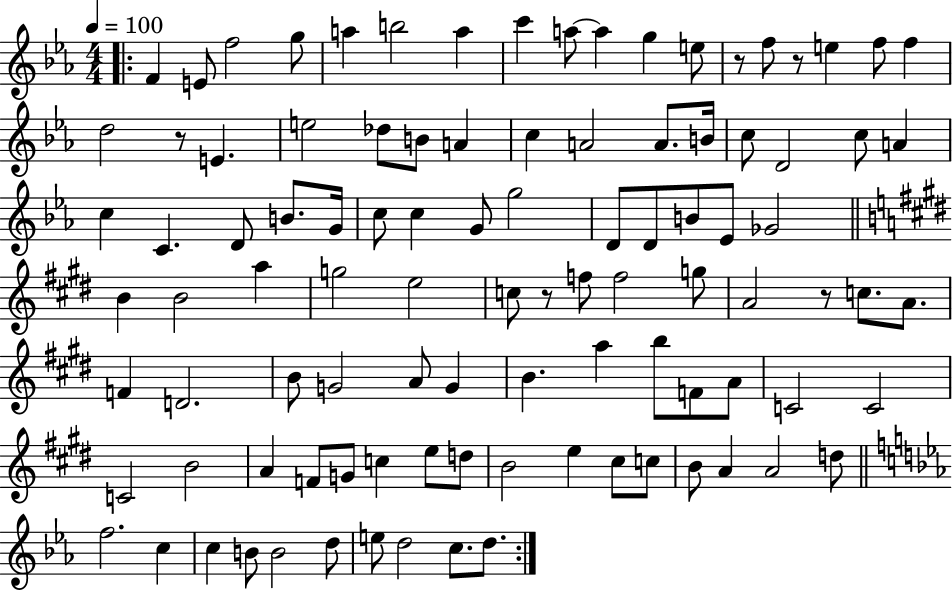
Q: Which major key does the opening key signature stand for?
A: Eb major